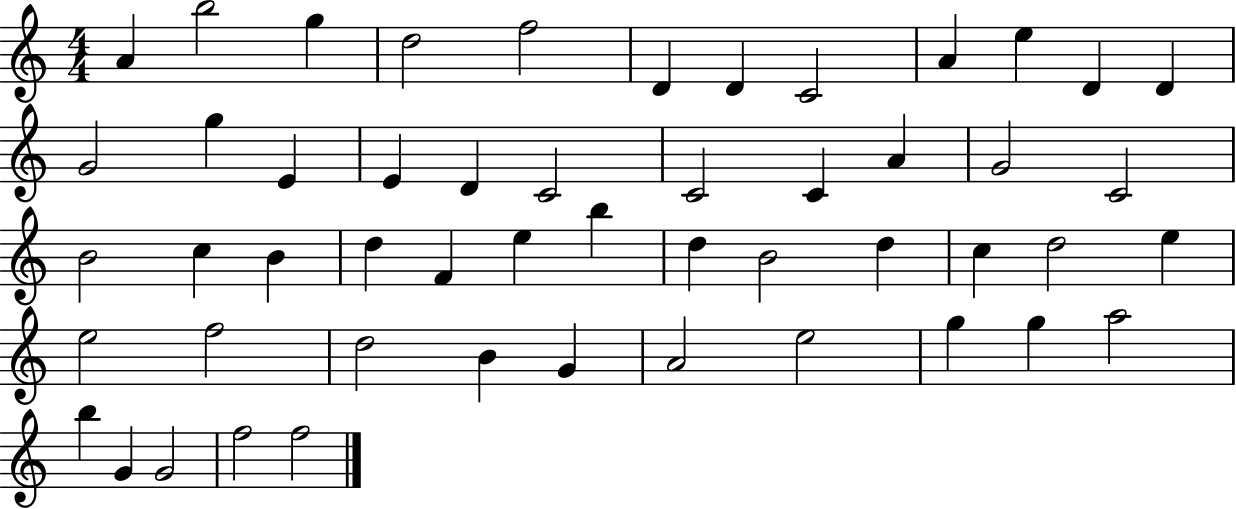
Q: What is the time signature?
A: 4/4